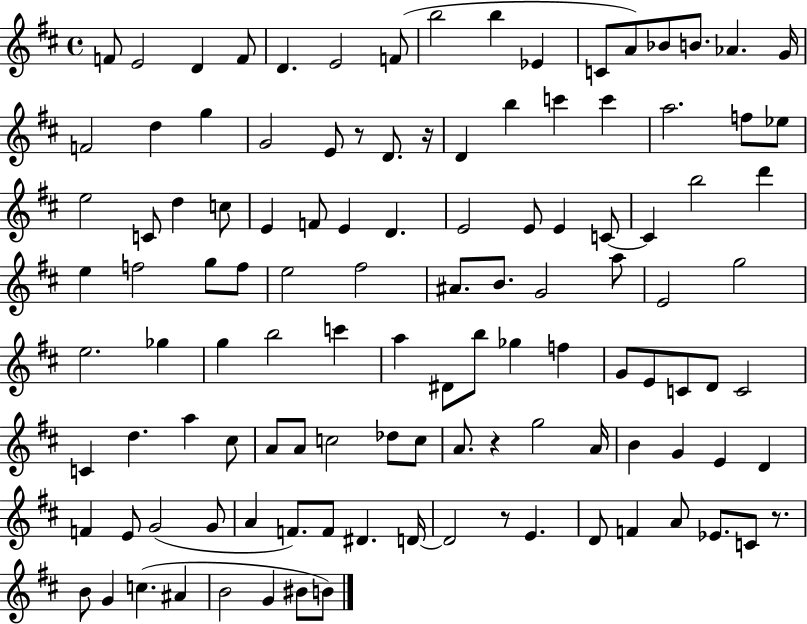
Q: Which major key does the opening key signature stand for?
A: D major